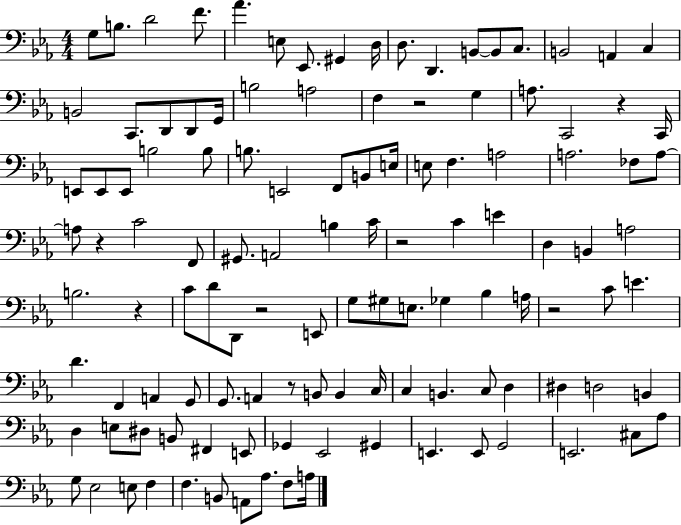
G3/e B3/e. D4/h F4/e. Ab4/q. E3/e Eb2/e. G#2/q D3/s D3/e. D2/q. B2/e B2/e C3/e. B2/h A2/q C3/q B2/h C2/e. D2/e D2/e G2/s B3/h A3/h F3/q R/h G3/q A3/e. C2/h R/q C2/s E2/e E2/e E2/e B3/h B3/e B3/e. E2/h F2/e B2/e E3/s E3/e F3/q. A3/h A3/h. Fb3/e A3/e A3/e R/q C4/h F2/e G#2/e. A2/h B3/q C4/s R/h C4/q E4/q D3/q B2/q A3/h B3/h. R/q C4/e D4/e D2/e R/h E2/e G3/e G#3/e E3/e. Gb3/q Bb3/q A3/s R/h C4/e E4/q. D4/q. F2/q A2/q G2/e G2/e. A2/q R/e B2/e B2/q C3/s C3/q B2/q. C3/e D3/q D#3/q D3/h B2/q D3/q E3/e D#3/e B2/e F#2/q E2/e Gb2/q Eb2/h G#2/q E2/q. E2/e G2/h E2/h. C#3/e Ab3/e G3/e Eb3/h E3/e F3/q F3/q. B2/e A2/e Ab3/e. F3/e A3/s